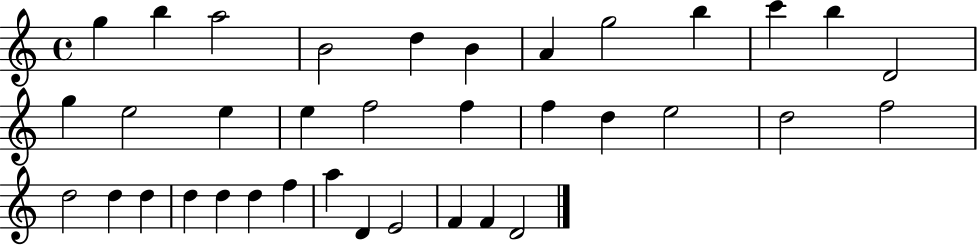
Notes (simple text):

G5/q B5/q A5/h B4/h D5/q B4/q A4/q G5/h B5/q C6/q B5/q D4/h G5/q E5/h E5/q E5/q F5/h F5/q F5/q D5/q E5/h D5/h F5/h D5/h D5/q D5/q D5/q D5/q D5/q F5/q A5/q D4/q E4/h F4/q F4/q D4/h